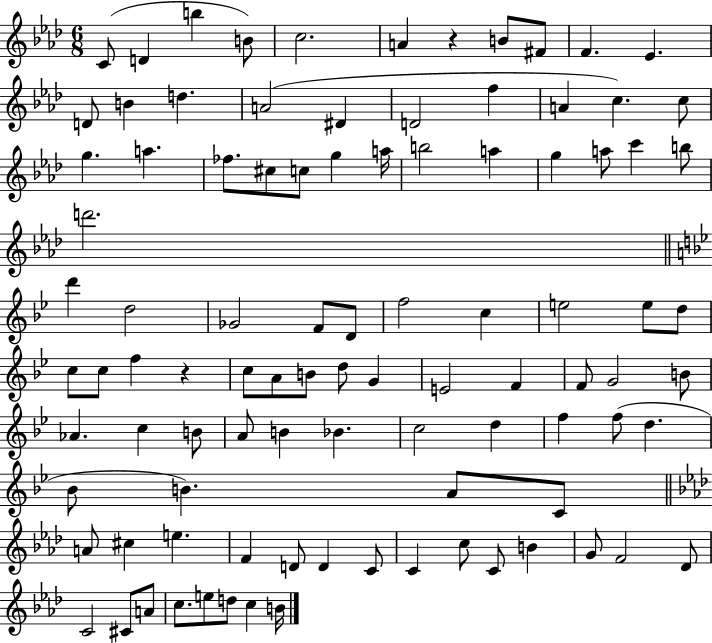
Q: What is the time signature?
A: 6/8